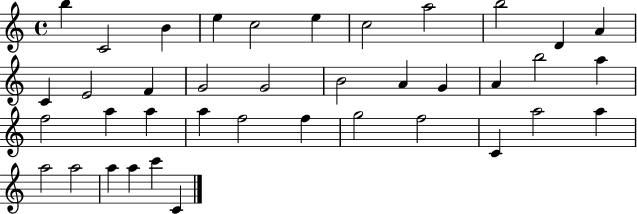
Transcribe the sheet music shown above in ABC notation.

X:1
T:
M:C
L:1/8
K:C
b2 C4 B2 | e2 c4 e2 | c4 a4 | b4 D2 A2 |
C2 E4 F2 | G4 G4 | B4 A2 G2 | A2 b4 a2 |
f4 a2 a2 | a2 f4 f2 | g4 f4 | C2 a4 a2 |
a4 a4 | a2 a2 c'2 C2 |]